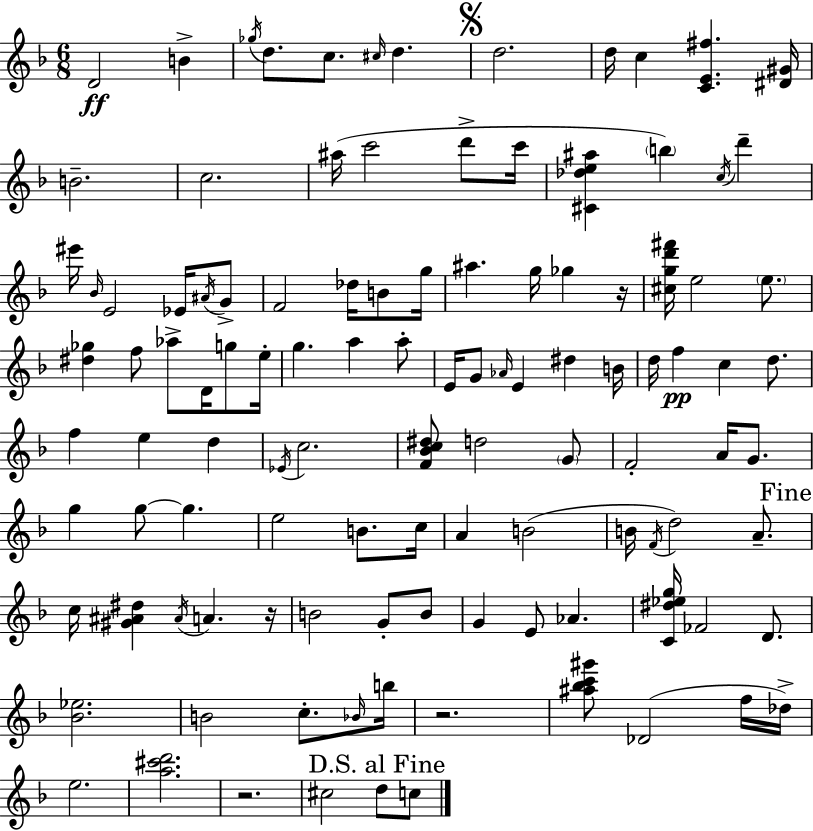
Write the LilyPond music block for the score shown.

{
  \clef treble
  \numericTimeSignature
  \time 6/8
  \key f \major
  d'2\ff b'4-> | \acciaccatura { ges''16 } d''8. c''8. \grace { cis''16 } d''4. | \mark \markup { \musicglyph "scripts.segno" } d''2. | d''16 c''4 <c' e' fis''>4. <dis' gis'>16 | \break b'2.-- | c''2. | ais''16( c'''2 d'''8-> c'''16 | <cis' des'' e'' ais''>4 \parenthesize b''4) \acciaccatura { c''16 } d'''4-- | \break eis'''16 \grace { bes'16 } e'2 ees'16 \acciaccatura { ais'16 } g'8-> | f'2 des''16 b'8 g''16 | ais''4. g''16 ges''4 r16 | <cis'' g'' d''' fis'''>16 e''2 \parenthesize e''8. | \break <dis'' ges''>4 f''8 aes''8-> d'16 g''8 e''16-. | g''4. a''4 a''8-. | e'16 g'8 \grace { aes'16 } e'4 dis''4 b'16 | d''16 f''4\pp c''4 d''8. | \break f''4 e''4 d''4 | \acciaccatura { ees'16 } c''2. | <f' bes' c'' dis''>8 d''2 \parenthesize g'8 | f'2-. a'16 g'8. | \break g''4 g''8~ g''4. | e''2 b'8. c''16 | a'4 b'2( | b'16 \acciaccatura { f'16 }) d''2 a'8.-- | \break \once \override Score.RehearsalMark.break-visibility = #begin-of-line-invisible \once \override Score.RehearsalMark.self-alignment-X = #RIGHT \mark "Fine" c''16 <gis' ais' dis''>4 \acciaccatura { ais'16 } a'4. r16 | b'2 g'8-. b'8 | g'4 e'8 aes'4. | <c' dis'' ees'' g''>16 fes'2 d'8. | \break <bes' ees''>2. | b'2 c''8.-. \grace { bes'16 } b''16 | r2. | <ais'' bes'' c''' gis'''>8 des'2( f''16 des''16->) | \break e''2. | <a'' cis''' d'''>2. | r2. | cis''2 d''8 c''8 | \break \once \override Score.RehearsalMark.break-visibility = #begin-of-line-invisible \once \override Score.RehearsalMark.self-alignment-X = #RIGHT \mark "D.S. al Fine" \bar "|."
}